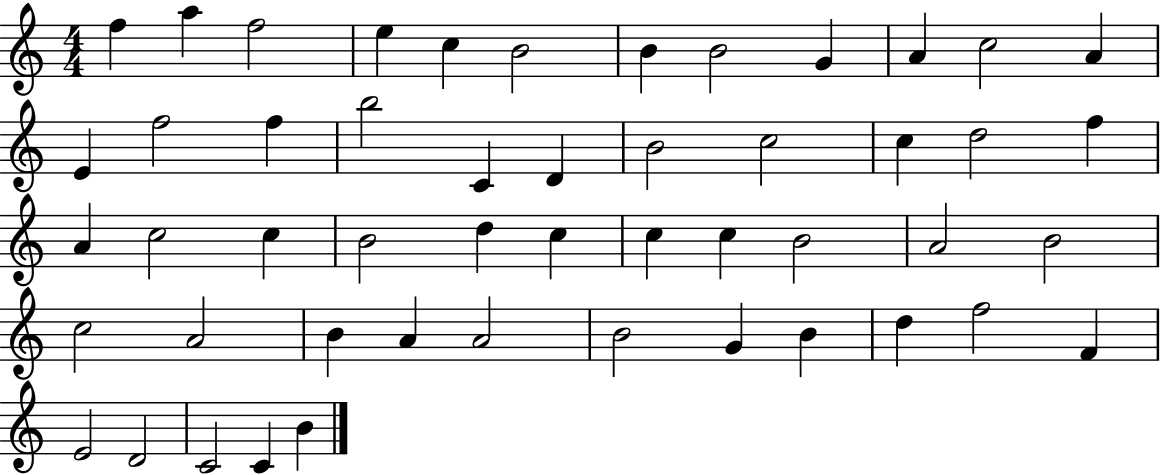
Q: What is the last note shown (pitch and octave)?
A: B4